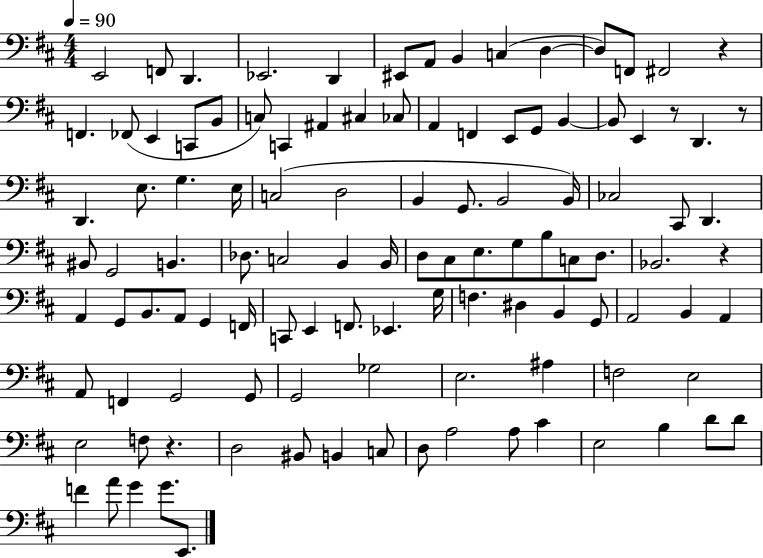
{
  \clef bass
  \numericTimeSignature
  \time 4/4
  \key d \major
  \tempo 4 = 90
  e,2 f,8 d,4. | ees,2. d,4 | eis,8 a,8 b,4 c4( d4~ | d8) f,8 fis,2 r4 | \break f,4. fes,8( e,4 c,8 b,8 | c8) c,4 ais,4 cis4 ces8 | a,4 f,4 e,8 g,8 b,4~ | b,8 e,4 r8 d,4. r8 | \break d,4. e8. g4. e16 | c2( d2 | b,4 g,8. b,2 b,16) | ces2 cis,8 d,4. | \break bis,8 g,2 b,4. | des8. c2 b,4 b,16 | d8 cis8 e8. g8 b8 c8 d8. | bes,2. r4 | \break a,4 g,8 b,8. a,8 g,4 f,16 | c,8 e,4 f,8. ees,4. g16 | f4. dis4 b,4 g,8 | a,2 b,4 a,4 | \break a,8 f,4 g,2 g,8 | g,2 ges2 | e2. ais4 | f2 e2 | \break e2 f8 r4. | d2 bis,8 b,4 c8 | d8 a2 a8 cis'4 | e2 b4 d'8 d'8 | \break f'4 a'8 g'4 g'8. e,8. | \bar "|."
}